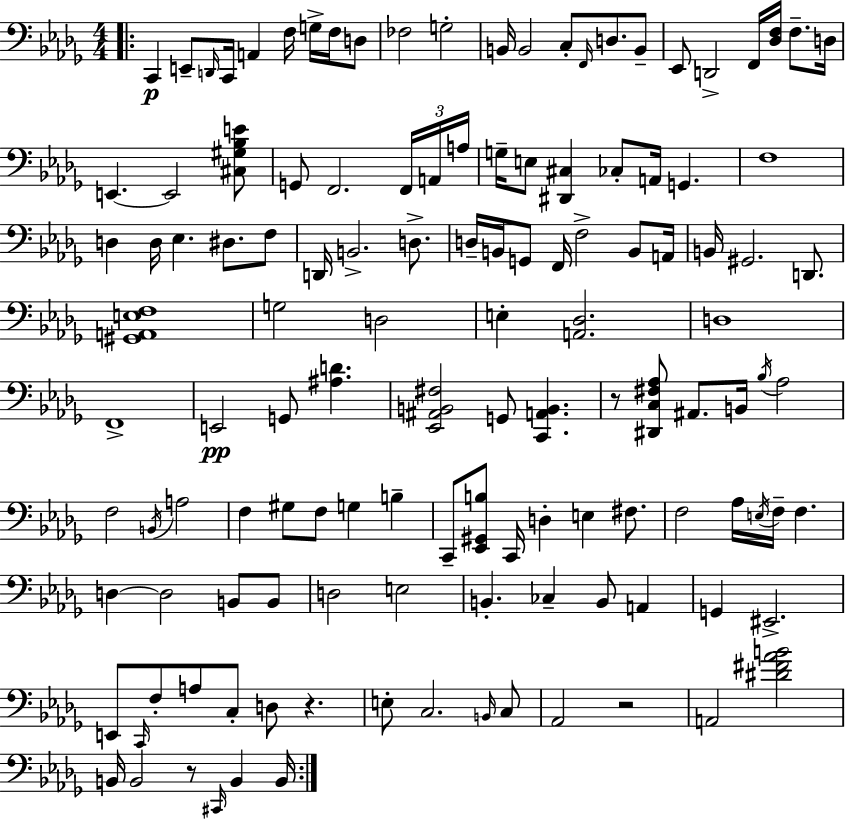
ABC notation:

X:1
T:
M:4/4
L:1/8
K:Bbm clef=bass
|: !p!C,,2 !tenuto!=E,, {=D,,/2} C,,/2 =A,,2 F,/2 !accent!=G,/2 F,/2 =D, | _F,4 .=G,4 | =B,,/2 =B,,4 .C, {F,,/2} =D,3/2 !tenuto!=B,, | E,, !accent!=D,,4 F,,/2 [_D,F,]/2 !tenuto!F,3/2 =D,/2 |
=E,,3- =E,,4 [^C,^G,B,=E] | =G,, F,,6 (3F,,/2 =A,,/2 =A,/2 | !tenuto!=G,/2 =E, [^D,,^C,]2 ._C, =A,,/2 =G,,3 | F,8 |
=D,2 =D,/2 E,3 ^D,3/2 F, | =D,,/2 !accent!=B,,6 !accent!=D,3/2 | !tenuto!=D,/2 =B,,/2 =G,, F,,/2 !accent!F,4 =B,, =A,,/2 | =B,,/2 ^G,,6 =D,,3/2 |
[^G,,=A,,=E,F,]8 | =G,4 =D,4 | .=E,2 [=A,,D,]6 | =D,8 |
!accent!F,,8 | !pp!=E,,4 =G,, [^A,=D]3 | [E,,^A,,=B,,^F,]4 =G,, [C,,=A,,=B,,]3 | z [^D,,C,^F,A,] ^A,,3/2 =B,,/2 {/_B,/2} _A,4 |
F,4 {/=B,,/2} =A,4 | F,2 ^G, F, =G,2 !tenuto!=B,2 | !tenuto!C,, [E,,^G,,=B,] C,,/2 .=D,2 =E,2 ^F,3/2 | F,4 A,/2 {/=E,/2} !tenuto!F,/2 F,3 |
=D,2- =D,4 =B,, =B,, | =D,4 =E,4 | .=B,,3 !tenuto!_C,2 =B,, =A,,2 | =G,,2 !accent!^E,,6 |
=E,, {C,,/2} .F, =A, .C, =D, z3 | .=E, C,6 {=B,,/2} C, | A,,4 z4 | =A,,4 [^D^F_A=B]4 |
=B,,/2 =B,,4 z {^C,,/2} =B,,2 =B,,/2 :|